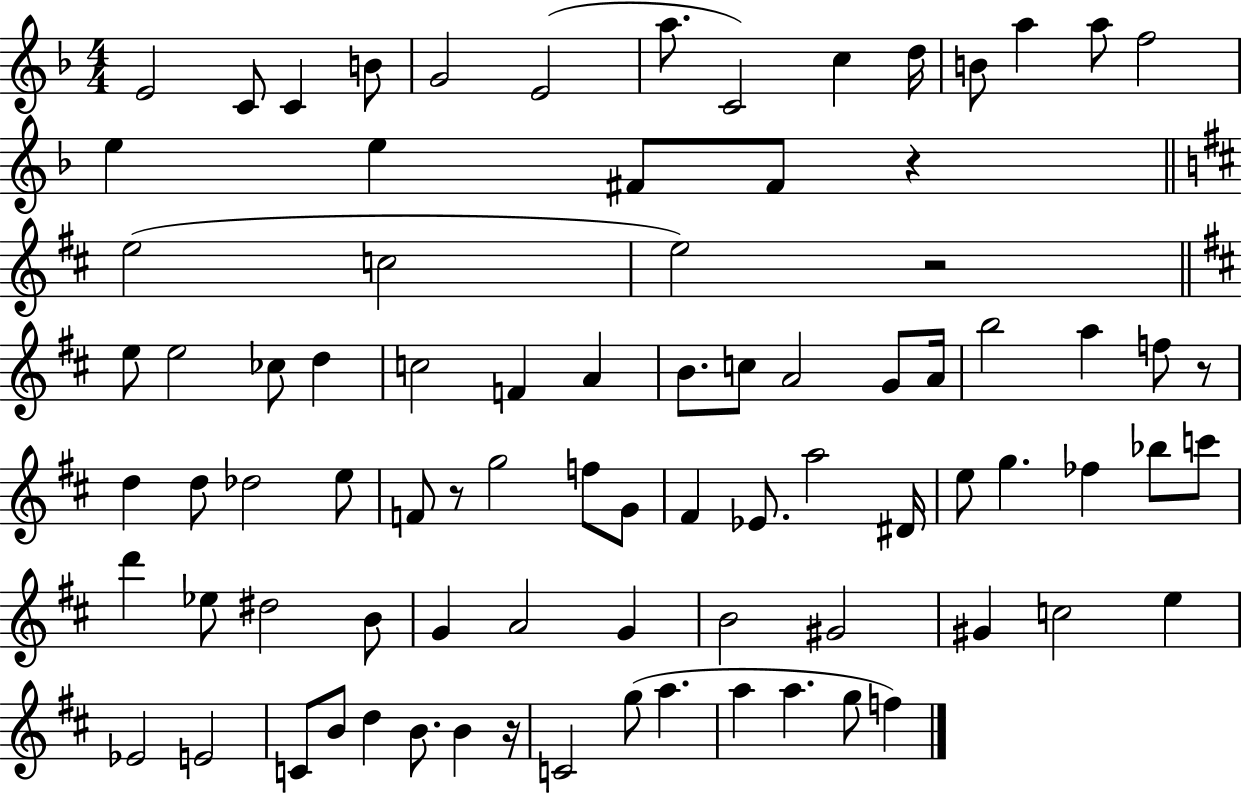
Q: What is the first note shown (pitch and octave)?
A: E4